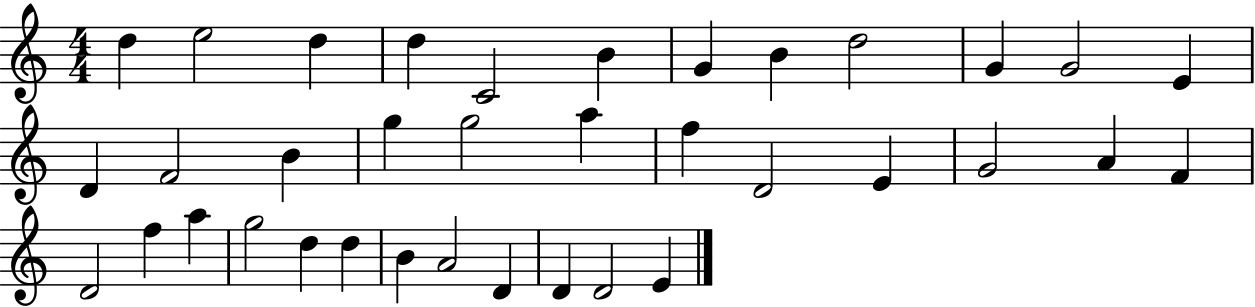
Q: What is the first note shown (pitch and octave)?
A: D5